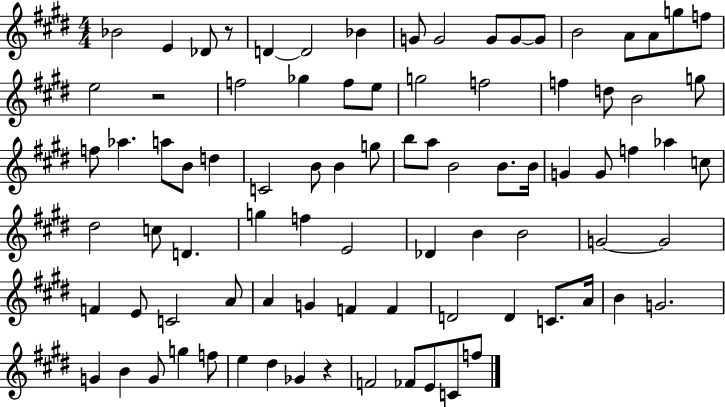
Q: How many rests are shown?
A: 3